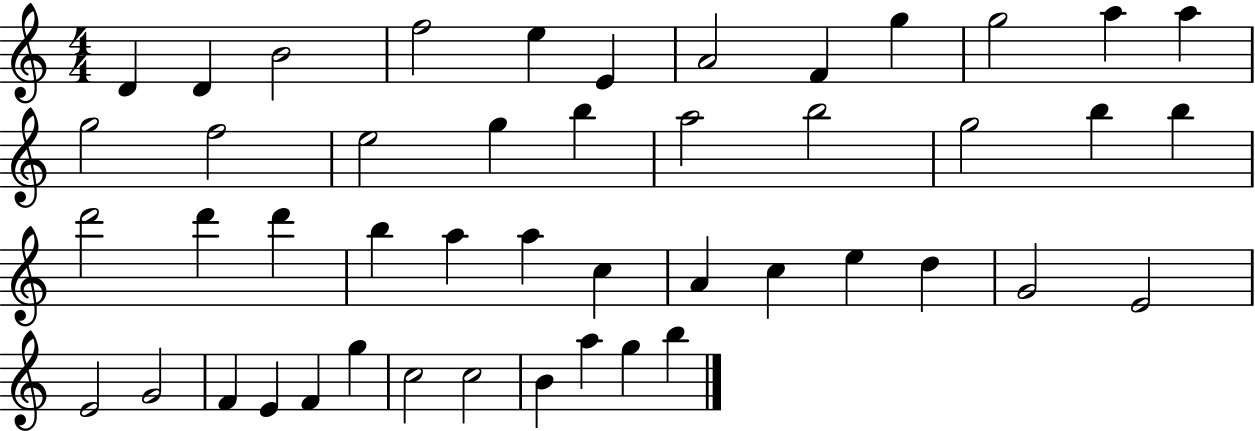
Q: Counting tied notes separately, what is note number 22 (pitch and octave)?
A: B5